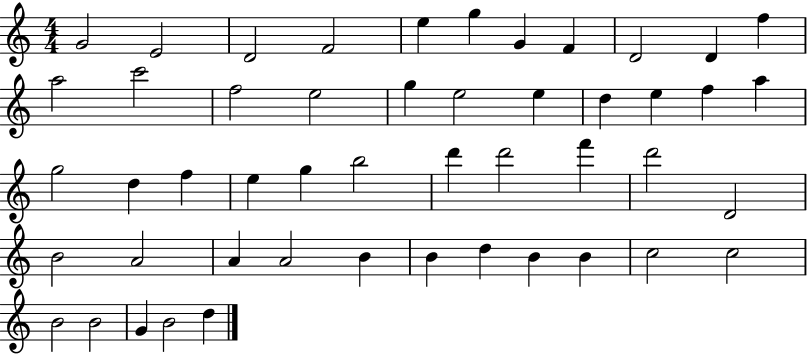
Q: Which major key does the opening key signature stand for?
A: C major